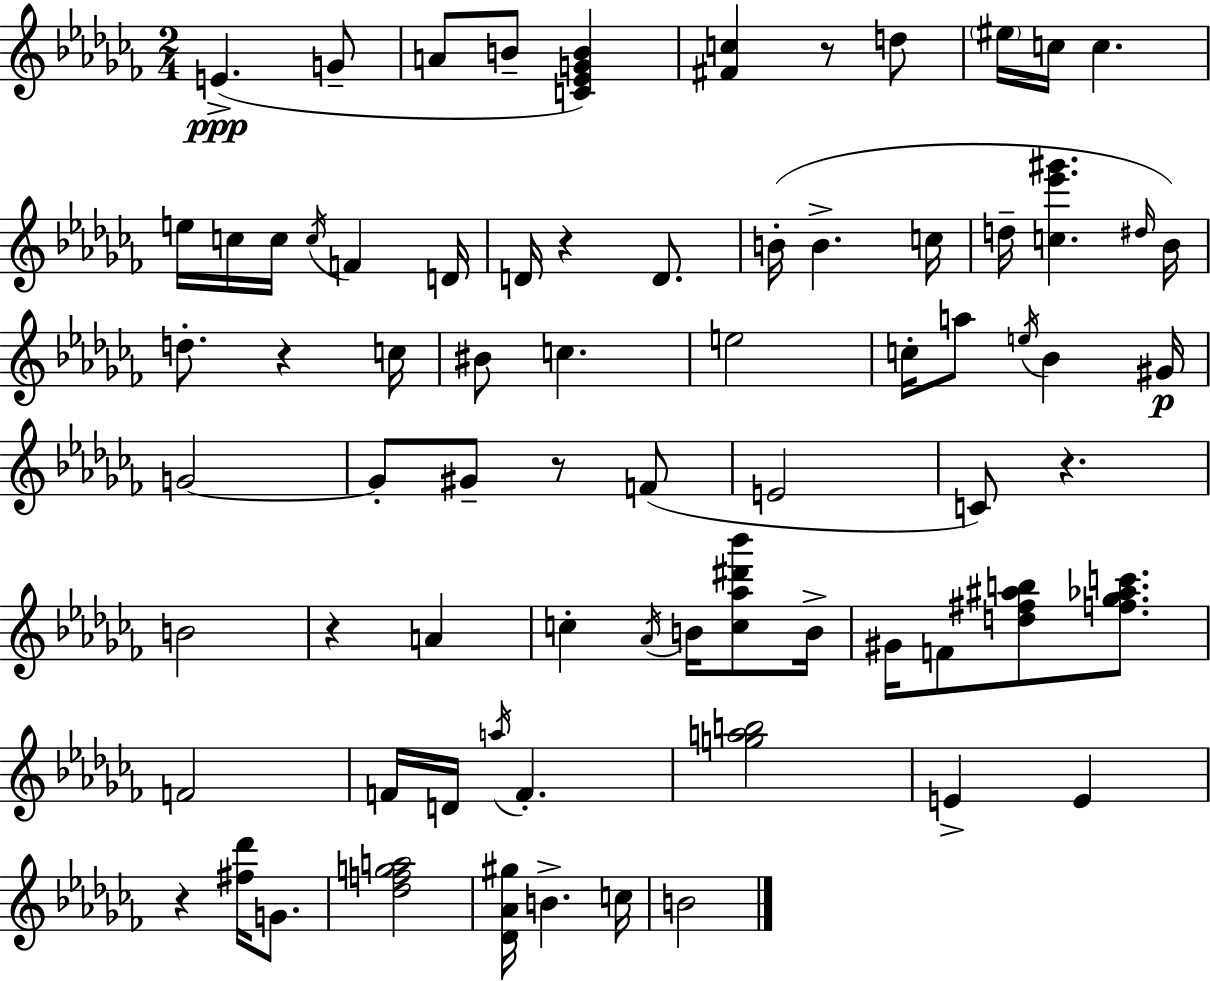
E4/q. G4/e A4/e B4/e [C4,Eb4,G4,B4]/q [F#4,C5]/q R/e D5/e E#5/s C5/s C5/q. E5/s C5/s C5/s {C5/s} F4/q D4/s D4/s R/q D4/e. B4/s B4/q. C5/s D5/s [C5,Eb6,G#6]/q. {D#5/s} Bb4/s D5/e. R/q C5/s B#4/e C5/q. E5/h C5/s A5/e {E5/s} Bb4/q G#4/s G4/h G4/e G#4/e R/e F4/e E4/h C4/e R/q. B4/h R/q A4/q C5/q {Ab4/s} B4/s [C5,Ab5,D#6,Bb6]/e B4/s G#4/s F4/e [D5,F#5,A#5,B5]/e [F5,Gb5,Ab5,C6]/e. F4/h F4/s D4/s {A5/s} F4/q. [G5,A5,B5]/h E4/q E4/q R/q [F#5,Db6]/s G4/e. [Db5,F5,G5,A5]/h [Db4,Ab4,G#5]/s B4/q. C5/s B4/h